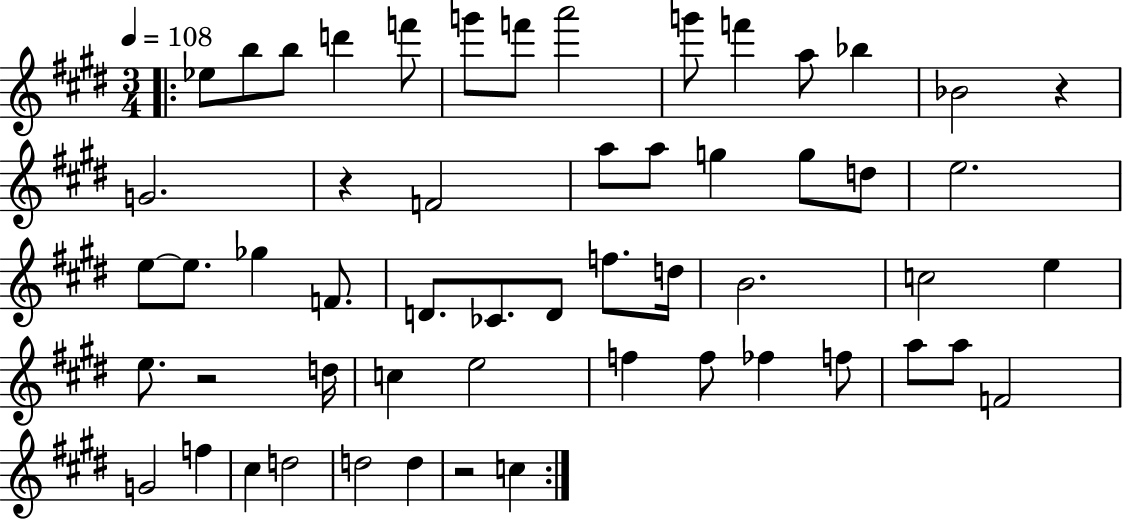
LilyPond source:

{
  \clef treble
  \numericTimeSignature
  \time 3/4
  \key e \major
  \tempo 4 = 108
  \repeat volta 2 { \bar ".|:" ees''8 b''8 b''8 d'''4 f'''8 | g'''8 f'''8 a'''2 | g'''8 f'''4 a''8 bes''4 | bes'2 r4 | \break g'2. | r4 f'2 | a''8 a''8 g''4 g''8 d''8 | e''2. | \break e''8~ e''8. ges''4 f'8. | d'8. ces'8. d'8 f''8. d''16 | b'2. | c''2 e''4 | \break e''8. r2 d''16 | c''4 e''2 | f''4 f''8 fes''4 f''8 | a''8 a''8 f'2 | \break g'2 f''4 | cis''4 d''2 | d''2 d''4 | r2 c''4 | \break }
}